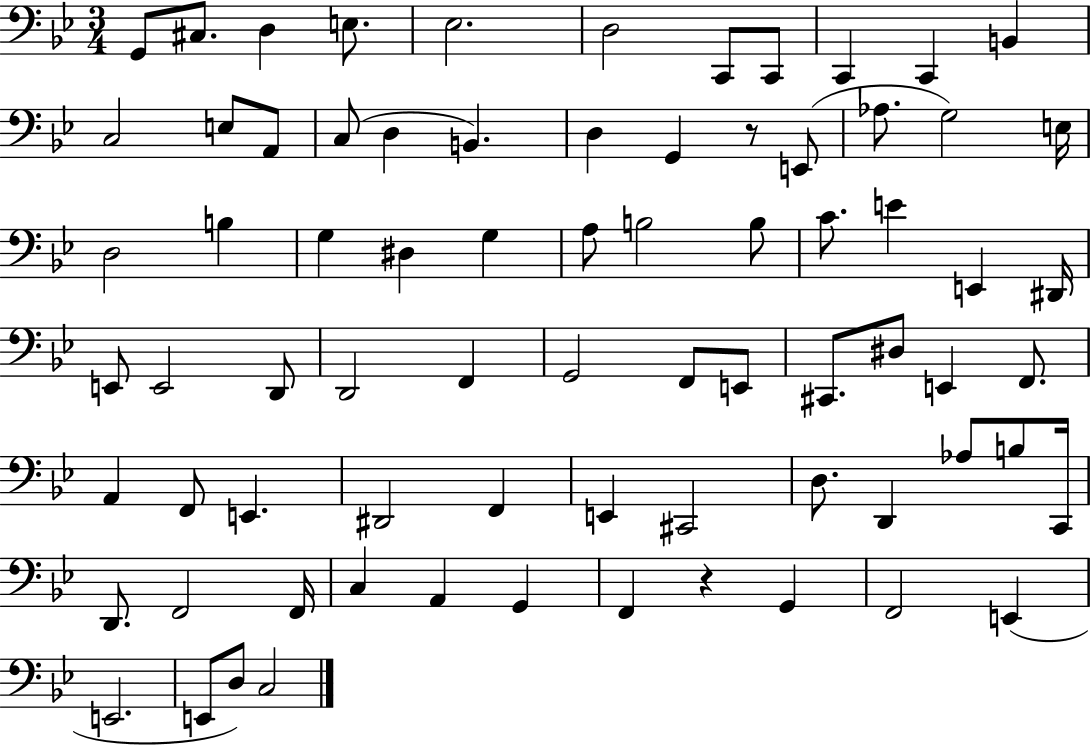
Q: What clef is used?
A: bass